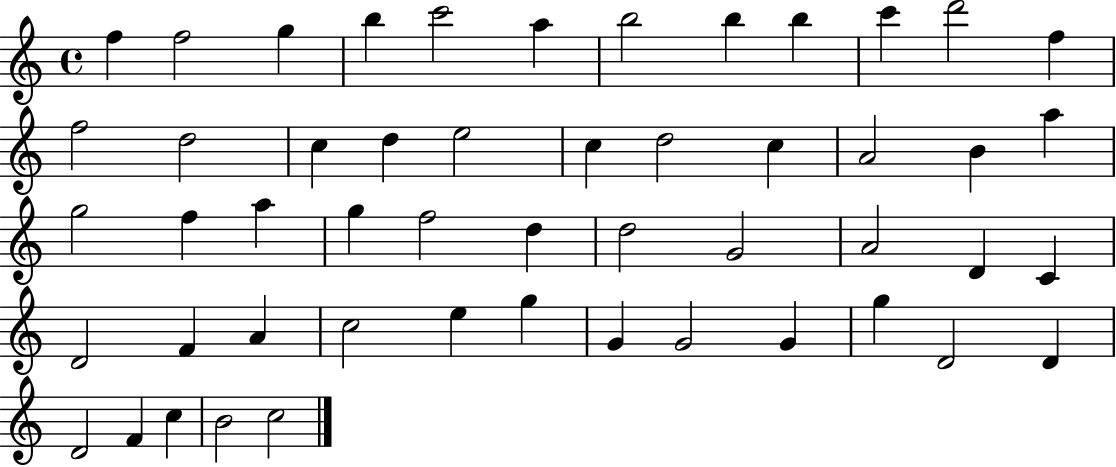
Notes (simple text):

F5/q F5/h G5/q B5/q C6/h A5/q B5/h B5/q B5/q C6/q D6/h F5/q F5/h D5/h C5/q D5/q E5/h C5/q D5/h C5/q A4/h B4/q A5/q G5/h F5/q A5/q G5/q F5/h D5/q D5/h G4/h A4/h D4/q C4/q D4/h F4/q A4/q C5/h E5/q G5/q G4/q G4/h G4/q G5/q D4/h D4/q D4/h F4/q C5/q B4/h C5/h